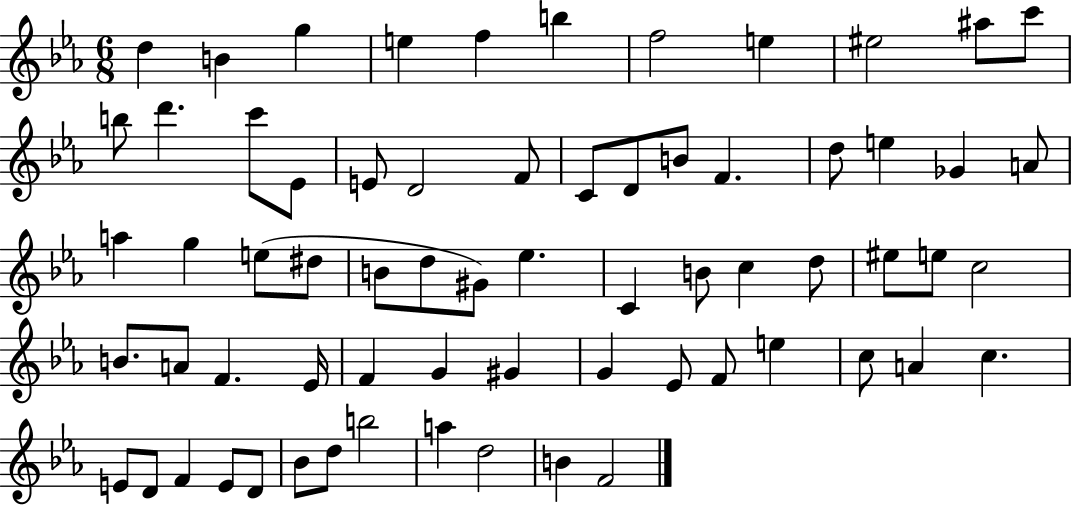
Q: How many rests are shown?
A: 0